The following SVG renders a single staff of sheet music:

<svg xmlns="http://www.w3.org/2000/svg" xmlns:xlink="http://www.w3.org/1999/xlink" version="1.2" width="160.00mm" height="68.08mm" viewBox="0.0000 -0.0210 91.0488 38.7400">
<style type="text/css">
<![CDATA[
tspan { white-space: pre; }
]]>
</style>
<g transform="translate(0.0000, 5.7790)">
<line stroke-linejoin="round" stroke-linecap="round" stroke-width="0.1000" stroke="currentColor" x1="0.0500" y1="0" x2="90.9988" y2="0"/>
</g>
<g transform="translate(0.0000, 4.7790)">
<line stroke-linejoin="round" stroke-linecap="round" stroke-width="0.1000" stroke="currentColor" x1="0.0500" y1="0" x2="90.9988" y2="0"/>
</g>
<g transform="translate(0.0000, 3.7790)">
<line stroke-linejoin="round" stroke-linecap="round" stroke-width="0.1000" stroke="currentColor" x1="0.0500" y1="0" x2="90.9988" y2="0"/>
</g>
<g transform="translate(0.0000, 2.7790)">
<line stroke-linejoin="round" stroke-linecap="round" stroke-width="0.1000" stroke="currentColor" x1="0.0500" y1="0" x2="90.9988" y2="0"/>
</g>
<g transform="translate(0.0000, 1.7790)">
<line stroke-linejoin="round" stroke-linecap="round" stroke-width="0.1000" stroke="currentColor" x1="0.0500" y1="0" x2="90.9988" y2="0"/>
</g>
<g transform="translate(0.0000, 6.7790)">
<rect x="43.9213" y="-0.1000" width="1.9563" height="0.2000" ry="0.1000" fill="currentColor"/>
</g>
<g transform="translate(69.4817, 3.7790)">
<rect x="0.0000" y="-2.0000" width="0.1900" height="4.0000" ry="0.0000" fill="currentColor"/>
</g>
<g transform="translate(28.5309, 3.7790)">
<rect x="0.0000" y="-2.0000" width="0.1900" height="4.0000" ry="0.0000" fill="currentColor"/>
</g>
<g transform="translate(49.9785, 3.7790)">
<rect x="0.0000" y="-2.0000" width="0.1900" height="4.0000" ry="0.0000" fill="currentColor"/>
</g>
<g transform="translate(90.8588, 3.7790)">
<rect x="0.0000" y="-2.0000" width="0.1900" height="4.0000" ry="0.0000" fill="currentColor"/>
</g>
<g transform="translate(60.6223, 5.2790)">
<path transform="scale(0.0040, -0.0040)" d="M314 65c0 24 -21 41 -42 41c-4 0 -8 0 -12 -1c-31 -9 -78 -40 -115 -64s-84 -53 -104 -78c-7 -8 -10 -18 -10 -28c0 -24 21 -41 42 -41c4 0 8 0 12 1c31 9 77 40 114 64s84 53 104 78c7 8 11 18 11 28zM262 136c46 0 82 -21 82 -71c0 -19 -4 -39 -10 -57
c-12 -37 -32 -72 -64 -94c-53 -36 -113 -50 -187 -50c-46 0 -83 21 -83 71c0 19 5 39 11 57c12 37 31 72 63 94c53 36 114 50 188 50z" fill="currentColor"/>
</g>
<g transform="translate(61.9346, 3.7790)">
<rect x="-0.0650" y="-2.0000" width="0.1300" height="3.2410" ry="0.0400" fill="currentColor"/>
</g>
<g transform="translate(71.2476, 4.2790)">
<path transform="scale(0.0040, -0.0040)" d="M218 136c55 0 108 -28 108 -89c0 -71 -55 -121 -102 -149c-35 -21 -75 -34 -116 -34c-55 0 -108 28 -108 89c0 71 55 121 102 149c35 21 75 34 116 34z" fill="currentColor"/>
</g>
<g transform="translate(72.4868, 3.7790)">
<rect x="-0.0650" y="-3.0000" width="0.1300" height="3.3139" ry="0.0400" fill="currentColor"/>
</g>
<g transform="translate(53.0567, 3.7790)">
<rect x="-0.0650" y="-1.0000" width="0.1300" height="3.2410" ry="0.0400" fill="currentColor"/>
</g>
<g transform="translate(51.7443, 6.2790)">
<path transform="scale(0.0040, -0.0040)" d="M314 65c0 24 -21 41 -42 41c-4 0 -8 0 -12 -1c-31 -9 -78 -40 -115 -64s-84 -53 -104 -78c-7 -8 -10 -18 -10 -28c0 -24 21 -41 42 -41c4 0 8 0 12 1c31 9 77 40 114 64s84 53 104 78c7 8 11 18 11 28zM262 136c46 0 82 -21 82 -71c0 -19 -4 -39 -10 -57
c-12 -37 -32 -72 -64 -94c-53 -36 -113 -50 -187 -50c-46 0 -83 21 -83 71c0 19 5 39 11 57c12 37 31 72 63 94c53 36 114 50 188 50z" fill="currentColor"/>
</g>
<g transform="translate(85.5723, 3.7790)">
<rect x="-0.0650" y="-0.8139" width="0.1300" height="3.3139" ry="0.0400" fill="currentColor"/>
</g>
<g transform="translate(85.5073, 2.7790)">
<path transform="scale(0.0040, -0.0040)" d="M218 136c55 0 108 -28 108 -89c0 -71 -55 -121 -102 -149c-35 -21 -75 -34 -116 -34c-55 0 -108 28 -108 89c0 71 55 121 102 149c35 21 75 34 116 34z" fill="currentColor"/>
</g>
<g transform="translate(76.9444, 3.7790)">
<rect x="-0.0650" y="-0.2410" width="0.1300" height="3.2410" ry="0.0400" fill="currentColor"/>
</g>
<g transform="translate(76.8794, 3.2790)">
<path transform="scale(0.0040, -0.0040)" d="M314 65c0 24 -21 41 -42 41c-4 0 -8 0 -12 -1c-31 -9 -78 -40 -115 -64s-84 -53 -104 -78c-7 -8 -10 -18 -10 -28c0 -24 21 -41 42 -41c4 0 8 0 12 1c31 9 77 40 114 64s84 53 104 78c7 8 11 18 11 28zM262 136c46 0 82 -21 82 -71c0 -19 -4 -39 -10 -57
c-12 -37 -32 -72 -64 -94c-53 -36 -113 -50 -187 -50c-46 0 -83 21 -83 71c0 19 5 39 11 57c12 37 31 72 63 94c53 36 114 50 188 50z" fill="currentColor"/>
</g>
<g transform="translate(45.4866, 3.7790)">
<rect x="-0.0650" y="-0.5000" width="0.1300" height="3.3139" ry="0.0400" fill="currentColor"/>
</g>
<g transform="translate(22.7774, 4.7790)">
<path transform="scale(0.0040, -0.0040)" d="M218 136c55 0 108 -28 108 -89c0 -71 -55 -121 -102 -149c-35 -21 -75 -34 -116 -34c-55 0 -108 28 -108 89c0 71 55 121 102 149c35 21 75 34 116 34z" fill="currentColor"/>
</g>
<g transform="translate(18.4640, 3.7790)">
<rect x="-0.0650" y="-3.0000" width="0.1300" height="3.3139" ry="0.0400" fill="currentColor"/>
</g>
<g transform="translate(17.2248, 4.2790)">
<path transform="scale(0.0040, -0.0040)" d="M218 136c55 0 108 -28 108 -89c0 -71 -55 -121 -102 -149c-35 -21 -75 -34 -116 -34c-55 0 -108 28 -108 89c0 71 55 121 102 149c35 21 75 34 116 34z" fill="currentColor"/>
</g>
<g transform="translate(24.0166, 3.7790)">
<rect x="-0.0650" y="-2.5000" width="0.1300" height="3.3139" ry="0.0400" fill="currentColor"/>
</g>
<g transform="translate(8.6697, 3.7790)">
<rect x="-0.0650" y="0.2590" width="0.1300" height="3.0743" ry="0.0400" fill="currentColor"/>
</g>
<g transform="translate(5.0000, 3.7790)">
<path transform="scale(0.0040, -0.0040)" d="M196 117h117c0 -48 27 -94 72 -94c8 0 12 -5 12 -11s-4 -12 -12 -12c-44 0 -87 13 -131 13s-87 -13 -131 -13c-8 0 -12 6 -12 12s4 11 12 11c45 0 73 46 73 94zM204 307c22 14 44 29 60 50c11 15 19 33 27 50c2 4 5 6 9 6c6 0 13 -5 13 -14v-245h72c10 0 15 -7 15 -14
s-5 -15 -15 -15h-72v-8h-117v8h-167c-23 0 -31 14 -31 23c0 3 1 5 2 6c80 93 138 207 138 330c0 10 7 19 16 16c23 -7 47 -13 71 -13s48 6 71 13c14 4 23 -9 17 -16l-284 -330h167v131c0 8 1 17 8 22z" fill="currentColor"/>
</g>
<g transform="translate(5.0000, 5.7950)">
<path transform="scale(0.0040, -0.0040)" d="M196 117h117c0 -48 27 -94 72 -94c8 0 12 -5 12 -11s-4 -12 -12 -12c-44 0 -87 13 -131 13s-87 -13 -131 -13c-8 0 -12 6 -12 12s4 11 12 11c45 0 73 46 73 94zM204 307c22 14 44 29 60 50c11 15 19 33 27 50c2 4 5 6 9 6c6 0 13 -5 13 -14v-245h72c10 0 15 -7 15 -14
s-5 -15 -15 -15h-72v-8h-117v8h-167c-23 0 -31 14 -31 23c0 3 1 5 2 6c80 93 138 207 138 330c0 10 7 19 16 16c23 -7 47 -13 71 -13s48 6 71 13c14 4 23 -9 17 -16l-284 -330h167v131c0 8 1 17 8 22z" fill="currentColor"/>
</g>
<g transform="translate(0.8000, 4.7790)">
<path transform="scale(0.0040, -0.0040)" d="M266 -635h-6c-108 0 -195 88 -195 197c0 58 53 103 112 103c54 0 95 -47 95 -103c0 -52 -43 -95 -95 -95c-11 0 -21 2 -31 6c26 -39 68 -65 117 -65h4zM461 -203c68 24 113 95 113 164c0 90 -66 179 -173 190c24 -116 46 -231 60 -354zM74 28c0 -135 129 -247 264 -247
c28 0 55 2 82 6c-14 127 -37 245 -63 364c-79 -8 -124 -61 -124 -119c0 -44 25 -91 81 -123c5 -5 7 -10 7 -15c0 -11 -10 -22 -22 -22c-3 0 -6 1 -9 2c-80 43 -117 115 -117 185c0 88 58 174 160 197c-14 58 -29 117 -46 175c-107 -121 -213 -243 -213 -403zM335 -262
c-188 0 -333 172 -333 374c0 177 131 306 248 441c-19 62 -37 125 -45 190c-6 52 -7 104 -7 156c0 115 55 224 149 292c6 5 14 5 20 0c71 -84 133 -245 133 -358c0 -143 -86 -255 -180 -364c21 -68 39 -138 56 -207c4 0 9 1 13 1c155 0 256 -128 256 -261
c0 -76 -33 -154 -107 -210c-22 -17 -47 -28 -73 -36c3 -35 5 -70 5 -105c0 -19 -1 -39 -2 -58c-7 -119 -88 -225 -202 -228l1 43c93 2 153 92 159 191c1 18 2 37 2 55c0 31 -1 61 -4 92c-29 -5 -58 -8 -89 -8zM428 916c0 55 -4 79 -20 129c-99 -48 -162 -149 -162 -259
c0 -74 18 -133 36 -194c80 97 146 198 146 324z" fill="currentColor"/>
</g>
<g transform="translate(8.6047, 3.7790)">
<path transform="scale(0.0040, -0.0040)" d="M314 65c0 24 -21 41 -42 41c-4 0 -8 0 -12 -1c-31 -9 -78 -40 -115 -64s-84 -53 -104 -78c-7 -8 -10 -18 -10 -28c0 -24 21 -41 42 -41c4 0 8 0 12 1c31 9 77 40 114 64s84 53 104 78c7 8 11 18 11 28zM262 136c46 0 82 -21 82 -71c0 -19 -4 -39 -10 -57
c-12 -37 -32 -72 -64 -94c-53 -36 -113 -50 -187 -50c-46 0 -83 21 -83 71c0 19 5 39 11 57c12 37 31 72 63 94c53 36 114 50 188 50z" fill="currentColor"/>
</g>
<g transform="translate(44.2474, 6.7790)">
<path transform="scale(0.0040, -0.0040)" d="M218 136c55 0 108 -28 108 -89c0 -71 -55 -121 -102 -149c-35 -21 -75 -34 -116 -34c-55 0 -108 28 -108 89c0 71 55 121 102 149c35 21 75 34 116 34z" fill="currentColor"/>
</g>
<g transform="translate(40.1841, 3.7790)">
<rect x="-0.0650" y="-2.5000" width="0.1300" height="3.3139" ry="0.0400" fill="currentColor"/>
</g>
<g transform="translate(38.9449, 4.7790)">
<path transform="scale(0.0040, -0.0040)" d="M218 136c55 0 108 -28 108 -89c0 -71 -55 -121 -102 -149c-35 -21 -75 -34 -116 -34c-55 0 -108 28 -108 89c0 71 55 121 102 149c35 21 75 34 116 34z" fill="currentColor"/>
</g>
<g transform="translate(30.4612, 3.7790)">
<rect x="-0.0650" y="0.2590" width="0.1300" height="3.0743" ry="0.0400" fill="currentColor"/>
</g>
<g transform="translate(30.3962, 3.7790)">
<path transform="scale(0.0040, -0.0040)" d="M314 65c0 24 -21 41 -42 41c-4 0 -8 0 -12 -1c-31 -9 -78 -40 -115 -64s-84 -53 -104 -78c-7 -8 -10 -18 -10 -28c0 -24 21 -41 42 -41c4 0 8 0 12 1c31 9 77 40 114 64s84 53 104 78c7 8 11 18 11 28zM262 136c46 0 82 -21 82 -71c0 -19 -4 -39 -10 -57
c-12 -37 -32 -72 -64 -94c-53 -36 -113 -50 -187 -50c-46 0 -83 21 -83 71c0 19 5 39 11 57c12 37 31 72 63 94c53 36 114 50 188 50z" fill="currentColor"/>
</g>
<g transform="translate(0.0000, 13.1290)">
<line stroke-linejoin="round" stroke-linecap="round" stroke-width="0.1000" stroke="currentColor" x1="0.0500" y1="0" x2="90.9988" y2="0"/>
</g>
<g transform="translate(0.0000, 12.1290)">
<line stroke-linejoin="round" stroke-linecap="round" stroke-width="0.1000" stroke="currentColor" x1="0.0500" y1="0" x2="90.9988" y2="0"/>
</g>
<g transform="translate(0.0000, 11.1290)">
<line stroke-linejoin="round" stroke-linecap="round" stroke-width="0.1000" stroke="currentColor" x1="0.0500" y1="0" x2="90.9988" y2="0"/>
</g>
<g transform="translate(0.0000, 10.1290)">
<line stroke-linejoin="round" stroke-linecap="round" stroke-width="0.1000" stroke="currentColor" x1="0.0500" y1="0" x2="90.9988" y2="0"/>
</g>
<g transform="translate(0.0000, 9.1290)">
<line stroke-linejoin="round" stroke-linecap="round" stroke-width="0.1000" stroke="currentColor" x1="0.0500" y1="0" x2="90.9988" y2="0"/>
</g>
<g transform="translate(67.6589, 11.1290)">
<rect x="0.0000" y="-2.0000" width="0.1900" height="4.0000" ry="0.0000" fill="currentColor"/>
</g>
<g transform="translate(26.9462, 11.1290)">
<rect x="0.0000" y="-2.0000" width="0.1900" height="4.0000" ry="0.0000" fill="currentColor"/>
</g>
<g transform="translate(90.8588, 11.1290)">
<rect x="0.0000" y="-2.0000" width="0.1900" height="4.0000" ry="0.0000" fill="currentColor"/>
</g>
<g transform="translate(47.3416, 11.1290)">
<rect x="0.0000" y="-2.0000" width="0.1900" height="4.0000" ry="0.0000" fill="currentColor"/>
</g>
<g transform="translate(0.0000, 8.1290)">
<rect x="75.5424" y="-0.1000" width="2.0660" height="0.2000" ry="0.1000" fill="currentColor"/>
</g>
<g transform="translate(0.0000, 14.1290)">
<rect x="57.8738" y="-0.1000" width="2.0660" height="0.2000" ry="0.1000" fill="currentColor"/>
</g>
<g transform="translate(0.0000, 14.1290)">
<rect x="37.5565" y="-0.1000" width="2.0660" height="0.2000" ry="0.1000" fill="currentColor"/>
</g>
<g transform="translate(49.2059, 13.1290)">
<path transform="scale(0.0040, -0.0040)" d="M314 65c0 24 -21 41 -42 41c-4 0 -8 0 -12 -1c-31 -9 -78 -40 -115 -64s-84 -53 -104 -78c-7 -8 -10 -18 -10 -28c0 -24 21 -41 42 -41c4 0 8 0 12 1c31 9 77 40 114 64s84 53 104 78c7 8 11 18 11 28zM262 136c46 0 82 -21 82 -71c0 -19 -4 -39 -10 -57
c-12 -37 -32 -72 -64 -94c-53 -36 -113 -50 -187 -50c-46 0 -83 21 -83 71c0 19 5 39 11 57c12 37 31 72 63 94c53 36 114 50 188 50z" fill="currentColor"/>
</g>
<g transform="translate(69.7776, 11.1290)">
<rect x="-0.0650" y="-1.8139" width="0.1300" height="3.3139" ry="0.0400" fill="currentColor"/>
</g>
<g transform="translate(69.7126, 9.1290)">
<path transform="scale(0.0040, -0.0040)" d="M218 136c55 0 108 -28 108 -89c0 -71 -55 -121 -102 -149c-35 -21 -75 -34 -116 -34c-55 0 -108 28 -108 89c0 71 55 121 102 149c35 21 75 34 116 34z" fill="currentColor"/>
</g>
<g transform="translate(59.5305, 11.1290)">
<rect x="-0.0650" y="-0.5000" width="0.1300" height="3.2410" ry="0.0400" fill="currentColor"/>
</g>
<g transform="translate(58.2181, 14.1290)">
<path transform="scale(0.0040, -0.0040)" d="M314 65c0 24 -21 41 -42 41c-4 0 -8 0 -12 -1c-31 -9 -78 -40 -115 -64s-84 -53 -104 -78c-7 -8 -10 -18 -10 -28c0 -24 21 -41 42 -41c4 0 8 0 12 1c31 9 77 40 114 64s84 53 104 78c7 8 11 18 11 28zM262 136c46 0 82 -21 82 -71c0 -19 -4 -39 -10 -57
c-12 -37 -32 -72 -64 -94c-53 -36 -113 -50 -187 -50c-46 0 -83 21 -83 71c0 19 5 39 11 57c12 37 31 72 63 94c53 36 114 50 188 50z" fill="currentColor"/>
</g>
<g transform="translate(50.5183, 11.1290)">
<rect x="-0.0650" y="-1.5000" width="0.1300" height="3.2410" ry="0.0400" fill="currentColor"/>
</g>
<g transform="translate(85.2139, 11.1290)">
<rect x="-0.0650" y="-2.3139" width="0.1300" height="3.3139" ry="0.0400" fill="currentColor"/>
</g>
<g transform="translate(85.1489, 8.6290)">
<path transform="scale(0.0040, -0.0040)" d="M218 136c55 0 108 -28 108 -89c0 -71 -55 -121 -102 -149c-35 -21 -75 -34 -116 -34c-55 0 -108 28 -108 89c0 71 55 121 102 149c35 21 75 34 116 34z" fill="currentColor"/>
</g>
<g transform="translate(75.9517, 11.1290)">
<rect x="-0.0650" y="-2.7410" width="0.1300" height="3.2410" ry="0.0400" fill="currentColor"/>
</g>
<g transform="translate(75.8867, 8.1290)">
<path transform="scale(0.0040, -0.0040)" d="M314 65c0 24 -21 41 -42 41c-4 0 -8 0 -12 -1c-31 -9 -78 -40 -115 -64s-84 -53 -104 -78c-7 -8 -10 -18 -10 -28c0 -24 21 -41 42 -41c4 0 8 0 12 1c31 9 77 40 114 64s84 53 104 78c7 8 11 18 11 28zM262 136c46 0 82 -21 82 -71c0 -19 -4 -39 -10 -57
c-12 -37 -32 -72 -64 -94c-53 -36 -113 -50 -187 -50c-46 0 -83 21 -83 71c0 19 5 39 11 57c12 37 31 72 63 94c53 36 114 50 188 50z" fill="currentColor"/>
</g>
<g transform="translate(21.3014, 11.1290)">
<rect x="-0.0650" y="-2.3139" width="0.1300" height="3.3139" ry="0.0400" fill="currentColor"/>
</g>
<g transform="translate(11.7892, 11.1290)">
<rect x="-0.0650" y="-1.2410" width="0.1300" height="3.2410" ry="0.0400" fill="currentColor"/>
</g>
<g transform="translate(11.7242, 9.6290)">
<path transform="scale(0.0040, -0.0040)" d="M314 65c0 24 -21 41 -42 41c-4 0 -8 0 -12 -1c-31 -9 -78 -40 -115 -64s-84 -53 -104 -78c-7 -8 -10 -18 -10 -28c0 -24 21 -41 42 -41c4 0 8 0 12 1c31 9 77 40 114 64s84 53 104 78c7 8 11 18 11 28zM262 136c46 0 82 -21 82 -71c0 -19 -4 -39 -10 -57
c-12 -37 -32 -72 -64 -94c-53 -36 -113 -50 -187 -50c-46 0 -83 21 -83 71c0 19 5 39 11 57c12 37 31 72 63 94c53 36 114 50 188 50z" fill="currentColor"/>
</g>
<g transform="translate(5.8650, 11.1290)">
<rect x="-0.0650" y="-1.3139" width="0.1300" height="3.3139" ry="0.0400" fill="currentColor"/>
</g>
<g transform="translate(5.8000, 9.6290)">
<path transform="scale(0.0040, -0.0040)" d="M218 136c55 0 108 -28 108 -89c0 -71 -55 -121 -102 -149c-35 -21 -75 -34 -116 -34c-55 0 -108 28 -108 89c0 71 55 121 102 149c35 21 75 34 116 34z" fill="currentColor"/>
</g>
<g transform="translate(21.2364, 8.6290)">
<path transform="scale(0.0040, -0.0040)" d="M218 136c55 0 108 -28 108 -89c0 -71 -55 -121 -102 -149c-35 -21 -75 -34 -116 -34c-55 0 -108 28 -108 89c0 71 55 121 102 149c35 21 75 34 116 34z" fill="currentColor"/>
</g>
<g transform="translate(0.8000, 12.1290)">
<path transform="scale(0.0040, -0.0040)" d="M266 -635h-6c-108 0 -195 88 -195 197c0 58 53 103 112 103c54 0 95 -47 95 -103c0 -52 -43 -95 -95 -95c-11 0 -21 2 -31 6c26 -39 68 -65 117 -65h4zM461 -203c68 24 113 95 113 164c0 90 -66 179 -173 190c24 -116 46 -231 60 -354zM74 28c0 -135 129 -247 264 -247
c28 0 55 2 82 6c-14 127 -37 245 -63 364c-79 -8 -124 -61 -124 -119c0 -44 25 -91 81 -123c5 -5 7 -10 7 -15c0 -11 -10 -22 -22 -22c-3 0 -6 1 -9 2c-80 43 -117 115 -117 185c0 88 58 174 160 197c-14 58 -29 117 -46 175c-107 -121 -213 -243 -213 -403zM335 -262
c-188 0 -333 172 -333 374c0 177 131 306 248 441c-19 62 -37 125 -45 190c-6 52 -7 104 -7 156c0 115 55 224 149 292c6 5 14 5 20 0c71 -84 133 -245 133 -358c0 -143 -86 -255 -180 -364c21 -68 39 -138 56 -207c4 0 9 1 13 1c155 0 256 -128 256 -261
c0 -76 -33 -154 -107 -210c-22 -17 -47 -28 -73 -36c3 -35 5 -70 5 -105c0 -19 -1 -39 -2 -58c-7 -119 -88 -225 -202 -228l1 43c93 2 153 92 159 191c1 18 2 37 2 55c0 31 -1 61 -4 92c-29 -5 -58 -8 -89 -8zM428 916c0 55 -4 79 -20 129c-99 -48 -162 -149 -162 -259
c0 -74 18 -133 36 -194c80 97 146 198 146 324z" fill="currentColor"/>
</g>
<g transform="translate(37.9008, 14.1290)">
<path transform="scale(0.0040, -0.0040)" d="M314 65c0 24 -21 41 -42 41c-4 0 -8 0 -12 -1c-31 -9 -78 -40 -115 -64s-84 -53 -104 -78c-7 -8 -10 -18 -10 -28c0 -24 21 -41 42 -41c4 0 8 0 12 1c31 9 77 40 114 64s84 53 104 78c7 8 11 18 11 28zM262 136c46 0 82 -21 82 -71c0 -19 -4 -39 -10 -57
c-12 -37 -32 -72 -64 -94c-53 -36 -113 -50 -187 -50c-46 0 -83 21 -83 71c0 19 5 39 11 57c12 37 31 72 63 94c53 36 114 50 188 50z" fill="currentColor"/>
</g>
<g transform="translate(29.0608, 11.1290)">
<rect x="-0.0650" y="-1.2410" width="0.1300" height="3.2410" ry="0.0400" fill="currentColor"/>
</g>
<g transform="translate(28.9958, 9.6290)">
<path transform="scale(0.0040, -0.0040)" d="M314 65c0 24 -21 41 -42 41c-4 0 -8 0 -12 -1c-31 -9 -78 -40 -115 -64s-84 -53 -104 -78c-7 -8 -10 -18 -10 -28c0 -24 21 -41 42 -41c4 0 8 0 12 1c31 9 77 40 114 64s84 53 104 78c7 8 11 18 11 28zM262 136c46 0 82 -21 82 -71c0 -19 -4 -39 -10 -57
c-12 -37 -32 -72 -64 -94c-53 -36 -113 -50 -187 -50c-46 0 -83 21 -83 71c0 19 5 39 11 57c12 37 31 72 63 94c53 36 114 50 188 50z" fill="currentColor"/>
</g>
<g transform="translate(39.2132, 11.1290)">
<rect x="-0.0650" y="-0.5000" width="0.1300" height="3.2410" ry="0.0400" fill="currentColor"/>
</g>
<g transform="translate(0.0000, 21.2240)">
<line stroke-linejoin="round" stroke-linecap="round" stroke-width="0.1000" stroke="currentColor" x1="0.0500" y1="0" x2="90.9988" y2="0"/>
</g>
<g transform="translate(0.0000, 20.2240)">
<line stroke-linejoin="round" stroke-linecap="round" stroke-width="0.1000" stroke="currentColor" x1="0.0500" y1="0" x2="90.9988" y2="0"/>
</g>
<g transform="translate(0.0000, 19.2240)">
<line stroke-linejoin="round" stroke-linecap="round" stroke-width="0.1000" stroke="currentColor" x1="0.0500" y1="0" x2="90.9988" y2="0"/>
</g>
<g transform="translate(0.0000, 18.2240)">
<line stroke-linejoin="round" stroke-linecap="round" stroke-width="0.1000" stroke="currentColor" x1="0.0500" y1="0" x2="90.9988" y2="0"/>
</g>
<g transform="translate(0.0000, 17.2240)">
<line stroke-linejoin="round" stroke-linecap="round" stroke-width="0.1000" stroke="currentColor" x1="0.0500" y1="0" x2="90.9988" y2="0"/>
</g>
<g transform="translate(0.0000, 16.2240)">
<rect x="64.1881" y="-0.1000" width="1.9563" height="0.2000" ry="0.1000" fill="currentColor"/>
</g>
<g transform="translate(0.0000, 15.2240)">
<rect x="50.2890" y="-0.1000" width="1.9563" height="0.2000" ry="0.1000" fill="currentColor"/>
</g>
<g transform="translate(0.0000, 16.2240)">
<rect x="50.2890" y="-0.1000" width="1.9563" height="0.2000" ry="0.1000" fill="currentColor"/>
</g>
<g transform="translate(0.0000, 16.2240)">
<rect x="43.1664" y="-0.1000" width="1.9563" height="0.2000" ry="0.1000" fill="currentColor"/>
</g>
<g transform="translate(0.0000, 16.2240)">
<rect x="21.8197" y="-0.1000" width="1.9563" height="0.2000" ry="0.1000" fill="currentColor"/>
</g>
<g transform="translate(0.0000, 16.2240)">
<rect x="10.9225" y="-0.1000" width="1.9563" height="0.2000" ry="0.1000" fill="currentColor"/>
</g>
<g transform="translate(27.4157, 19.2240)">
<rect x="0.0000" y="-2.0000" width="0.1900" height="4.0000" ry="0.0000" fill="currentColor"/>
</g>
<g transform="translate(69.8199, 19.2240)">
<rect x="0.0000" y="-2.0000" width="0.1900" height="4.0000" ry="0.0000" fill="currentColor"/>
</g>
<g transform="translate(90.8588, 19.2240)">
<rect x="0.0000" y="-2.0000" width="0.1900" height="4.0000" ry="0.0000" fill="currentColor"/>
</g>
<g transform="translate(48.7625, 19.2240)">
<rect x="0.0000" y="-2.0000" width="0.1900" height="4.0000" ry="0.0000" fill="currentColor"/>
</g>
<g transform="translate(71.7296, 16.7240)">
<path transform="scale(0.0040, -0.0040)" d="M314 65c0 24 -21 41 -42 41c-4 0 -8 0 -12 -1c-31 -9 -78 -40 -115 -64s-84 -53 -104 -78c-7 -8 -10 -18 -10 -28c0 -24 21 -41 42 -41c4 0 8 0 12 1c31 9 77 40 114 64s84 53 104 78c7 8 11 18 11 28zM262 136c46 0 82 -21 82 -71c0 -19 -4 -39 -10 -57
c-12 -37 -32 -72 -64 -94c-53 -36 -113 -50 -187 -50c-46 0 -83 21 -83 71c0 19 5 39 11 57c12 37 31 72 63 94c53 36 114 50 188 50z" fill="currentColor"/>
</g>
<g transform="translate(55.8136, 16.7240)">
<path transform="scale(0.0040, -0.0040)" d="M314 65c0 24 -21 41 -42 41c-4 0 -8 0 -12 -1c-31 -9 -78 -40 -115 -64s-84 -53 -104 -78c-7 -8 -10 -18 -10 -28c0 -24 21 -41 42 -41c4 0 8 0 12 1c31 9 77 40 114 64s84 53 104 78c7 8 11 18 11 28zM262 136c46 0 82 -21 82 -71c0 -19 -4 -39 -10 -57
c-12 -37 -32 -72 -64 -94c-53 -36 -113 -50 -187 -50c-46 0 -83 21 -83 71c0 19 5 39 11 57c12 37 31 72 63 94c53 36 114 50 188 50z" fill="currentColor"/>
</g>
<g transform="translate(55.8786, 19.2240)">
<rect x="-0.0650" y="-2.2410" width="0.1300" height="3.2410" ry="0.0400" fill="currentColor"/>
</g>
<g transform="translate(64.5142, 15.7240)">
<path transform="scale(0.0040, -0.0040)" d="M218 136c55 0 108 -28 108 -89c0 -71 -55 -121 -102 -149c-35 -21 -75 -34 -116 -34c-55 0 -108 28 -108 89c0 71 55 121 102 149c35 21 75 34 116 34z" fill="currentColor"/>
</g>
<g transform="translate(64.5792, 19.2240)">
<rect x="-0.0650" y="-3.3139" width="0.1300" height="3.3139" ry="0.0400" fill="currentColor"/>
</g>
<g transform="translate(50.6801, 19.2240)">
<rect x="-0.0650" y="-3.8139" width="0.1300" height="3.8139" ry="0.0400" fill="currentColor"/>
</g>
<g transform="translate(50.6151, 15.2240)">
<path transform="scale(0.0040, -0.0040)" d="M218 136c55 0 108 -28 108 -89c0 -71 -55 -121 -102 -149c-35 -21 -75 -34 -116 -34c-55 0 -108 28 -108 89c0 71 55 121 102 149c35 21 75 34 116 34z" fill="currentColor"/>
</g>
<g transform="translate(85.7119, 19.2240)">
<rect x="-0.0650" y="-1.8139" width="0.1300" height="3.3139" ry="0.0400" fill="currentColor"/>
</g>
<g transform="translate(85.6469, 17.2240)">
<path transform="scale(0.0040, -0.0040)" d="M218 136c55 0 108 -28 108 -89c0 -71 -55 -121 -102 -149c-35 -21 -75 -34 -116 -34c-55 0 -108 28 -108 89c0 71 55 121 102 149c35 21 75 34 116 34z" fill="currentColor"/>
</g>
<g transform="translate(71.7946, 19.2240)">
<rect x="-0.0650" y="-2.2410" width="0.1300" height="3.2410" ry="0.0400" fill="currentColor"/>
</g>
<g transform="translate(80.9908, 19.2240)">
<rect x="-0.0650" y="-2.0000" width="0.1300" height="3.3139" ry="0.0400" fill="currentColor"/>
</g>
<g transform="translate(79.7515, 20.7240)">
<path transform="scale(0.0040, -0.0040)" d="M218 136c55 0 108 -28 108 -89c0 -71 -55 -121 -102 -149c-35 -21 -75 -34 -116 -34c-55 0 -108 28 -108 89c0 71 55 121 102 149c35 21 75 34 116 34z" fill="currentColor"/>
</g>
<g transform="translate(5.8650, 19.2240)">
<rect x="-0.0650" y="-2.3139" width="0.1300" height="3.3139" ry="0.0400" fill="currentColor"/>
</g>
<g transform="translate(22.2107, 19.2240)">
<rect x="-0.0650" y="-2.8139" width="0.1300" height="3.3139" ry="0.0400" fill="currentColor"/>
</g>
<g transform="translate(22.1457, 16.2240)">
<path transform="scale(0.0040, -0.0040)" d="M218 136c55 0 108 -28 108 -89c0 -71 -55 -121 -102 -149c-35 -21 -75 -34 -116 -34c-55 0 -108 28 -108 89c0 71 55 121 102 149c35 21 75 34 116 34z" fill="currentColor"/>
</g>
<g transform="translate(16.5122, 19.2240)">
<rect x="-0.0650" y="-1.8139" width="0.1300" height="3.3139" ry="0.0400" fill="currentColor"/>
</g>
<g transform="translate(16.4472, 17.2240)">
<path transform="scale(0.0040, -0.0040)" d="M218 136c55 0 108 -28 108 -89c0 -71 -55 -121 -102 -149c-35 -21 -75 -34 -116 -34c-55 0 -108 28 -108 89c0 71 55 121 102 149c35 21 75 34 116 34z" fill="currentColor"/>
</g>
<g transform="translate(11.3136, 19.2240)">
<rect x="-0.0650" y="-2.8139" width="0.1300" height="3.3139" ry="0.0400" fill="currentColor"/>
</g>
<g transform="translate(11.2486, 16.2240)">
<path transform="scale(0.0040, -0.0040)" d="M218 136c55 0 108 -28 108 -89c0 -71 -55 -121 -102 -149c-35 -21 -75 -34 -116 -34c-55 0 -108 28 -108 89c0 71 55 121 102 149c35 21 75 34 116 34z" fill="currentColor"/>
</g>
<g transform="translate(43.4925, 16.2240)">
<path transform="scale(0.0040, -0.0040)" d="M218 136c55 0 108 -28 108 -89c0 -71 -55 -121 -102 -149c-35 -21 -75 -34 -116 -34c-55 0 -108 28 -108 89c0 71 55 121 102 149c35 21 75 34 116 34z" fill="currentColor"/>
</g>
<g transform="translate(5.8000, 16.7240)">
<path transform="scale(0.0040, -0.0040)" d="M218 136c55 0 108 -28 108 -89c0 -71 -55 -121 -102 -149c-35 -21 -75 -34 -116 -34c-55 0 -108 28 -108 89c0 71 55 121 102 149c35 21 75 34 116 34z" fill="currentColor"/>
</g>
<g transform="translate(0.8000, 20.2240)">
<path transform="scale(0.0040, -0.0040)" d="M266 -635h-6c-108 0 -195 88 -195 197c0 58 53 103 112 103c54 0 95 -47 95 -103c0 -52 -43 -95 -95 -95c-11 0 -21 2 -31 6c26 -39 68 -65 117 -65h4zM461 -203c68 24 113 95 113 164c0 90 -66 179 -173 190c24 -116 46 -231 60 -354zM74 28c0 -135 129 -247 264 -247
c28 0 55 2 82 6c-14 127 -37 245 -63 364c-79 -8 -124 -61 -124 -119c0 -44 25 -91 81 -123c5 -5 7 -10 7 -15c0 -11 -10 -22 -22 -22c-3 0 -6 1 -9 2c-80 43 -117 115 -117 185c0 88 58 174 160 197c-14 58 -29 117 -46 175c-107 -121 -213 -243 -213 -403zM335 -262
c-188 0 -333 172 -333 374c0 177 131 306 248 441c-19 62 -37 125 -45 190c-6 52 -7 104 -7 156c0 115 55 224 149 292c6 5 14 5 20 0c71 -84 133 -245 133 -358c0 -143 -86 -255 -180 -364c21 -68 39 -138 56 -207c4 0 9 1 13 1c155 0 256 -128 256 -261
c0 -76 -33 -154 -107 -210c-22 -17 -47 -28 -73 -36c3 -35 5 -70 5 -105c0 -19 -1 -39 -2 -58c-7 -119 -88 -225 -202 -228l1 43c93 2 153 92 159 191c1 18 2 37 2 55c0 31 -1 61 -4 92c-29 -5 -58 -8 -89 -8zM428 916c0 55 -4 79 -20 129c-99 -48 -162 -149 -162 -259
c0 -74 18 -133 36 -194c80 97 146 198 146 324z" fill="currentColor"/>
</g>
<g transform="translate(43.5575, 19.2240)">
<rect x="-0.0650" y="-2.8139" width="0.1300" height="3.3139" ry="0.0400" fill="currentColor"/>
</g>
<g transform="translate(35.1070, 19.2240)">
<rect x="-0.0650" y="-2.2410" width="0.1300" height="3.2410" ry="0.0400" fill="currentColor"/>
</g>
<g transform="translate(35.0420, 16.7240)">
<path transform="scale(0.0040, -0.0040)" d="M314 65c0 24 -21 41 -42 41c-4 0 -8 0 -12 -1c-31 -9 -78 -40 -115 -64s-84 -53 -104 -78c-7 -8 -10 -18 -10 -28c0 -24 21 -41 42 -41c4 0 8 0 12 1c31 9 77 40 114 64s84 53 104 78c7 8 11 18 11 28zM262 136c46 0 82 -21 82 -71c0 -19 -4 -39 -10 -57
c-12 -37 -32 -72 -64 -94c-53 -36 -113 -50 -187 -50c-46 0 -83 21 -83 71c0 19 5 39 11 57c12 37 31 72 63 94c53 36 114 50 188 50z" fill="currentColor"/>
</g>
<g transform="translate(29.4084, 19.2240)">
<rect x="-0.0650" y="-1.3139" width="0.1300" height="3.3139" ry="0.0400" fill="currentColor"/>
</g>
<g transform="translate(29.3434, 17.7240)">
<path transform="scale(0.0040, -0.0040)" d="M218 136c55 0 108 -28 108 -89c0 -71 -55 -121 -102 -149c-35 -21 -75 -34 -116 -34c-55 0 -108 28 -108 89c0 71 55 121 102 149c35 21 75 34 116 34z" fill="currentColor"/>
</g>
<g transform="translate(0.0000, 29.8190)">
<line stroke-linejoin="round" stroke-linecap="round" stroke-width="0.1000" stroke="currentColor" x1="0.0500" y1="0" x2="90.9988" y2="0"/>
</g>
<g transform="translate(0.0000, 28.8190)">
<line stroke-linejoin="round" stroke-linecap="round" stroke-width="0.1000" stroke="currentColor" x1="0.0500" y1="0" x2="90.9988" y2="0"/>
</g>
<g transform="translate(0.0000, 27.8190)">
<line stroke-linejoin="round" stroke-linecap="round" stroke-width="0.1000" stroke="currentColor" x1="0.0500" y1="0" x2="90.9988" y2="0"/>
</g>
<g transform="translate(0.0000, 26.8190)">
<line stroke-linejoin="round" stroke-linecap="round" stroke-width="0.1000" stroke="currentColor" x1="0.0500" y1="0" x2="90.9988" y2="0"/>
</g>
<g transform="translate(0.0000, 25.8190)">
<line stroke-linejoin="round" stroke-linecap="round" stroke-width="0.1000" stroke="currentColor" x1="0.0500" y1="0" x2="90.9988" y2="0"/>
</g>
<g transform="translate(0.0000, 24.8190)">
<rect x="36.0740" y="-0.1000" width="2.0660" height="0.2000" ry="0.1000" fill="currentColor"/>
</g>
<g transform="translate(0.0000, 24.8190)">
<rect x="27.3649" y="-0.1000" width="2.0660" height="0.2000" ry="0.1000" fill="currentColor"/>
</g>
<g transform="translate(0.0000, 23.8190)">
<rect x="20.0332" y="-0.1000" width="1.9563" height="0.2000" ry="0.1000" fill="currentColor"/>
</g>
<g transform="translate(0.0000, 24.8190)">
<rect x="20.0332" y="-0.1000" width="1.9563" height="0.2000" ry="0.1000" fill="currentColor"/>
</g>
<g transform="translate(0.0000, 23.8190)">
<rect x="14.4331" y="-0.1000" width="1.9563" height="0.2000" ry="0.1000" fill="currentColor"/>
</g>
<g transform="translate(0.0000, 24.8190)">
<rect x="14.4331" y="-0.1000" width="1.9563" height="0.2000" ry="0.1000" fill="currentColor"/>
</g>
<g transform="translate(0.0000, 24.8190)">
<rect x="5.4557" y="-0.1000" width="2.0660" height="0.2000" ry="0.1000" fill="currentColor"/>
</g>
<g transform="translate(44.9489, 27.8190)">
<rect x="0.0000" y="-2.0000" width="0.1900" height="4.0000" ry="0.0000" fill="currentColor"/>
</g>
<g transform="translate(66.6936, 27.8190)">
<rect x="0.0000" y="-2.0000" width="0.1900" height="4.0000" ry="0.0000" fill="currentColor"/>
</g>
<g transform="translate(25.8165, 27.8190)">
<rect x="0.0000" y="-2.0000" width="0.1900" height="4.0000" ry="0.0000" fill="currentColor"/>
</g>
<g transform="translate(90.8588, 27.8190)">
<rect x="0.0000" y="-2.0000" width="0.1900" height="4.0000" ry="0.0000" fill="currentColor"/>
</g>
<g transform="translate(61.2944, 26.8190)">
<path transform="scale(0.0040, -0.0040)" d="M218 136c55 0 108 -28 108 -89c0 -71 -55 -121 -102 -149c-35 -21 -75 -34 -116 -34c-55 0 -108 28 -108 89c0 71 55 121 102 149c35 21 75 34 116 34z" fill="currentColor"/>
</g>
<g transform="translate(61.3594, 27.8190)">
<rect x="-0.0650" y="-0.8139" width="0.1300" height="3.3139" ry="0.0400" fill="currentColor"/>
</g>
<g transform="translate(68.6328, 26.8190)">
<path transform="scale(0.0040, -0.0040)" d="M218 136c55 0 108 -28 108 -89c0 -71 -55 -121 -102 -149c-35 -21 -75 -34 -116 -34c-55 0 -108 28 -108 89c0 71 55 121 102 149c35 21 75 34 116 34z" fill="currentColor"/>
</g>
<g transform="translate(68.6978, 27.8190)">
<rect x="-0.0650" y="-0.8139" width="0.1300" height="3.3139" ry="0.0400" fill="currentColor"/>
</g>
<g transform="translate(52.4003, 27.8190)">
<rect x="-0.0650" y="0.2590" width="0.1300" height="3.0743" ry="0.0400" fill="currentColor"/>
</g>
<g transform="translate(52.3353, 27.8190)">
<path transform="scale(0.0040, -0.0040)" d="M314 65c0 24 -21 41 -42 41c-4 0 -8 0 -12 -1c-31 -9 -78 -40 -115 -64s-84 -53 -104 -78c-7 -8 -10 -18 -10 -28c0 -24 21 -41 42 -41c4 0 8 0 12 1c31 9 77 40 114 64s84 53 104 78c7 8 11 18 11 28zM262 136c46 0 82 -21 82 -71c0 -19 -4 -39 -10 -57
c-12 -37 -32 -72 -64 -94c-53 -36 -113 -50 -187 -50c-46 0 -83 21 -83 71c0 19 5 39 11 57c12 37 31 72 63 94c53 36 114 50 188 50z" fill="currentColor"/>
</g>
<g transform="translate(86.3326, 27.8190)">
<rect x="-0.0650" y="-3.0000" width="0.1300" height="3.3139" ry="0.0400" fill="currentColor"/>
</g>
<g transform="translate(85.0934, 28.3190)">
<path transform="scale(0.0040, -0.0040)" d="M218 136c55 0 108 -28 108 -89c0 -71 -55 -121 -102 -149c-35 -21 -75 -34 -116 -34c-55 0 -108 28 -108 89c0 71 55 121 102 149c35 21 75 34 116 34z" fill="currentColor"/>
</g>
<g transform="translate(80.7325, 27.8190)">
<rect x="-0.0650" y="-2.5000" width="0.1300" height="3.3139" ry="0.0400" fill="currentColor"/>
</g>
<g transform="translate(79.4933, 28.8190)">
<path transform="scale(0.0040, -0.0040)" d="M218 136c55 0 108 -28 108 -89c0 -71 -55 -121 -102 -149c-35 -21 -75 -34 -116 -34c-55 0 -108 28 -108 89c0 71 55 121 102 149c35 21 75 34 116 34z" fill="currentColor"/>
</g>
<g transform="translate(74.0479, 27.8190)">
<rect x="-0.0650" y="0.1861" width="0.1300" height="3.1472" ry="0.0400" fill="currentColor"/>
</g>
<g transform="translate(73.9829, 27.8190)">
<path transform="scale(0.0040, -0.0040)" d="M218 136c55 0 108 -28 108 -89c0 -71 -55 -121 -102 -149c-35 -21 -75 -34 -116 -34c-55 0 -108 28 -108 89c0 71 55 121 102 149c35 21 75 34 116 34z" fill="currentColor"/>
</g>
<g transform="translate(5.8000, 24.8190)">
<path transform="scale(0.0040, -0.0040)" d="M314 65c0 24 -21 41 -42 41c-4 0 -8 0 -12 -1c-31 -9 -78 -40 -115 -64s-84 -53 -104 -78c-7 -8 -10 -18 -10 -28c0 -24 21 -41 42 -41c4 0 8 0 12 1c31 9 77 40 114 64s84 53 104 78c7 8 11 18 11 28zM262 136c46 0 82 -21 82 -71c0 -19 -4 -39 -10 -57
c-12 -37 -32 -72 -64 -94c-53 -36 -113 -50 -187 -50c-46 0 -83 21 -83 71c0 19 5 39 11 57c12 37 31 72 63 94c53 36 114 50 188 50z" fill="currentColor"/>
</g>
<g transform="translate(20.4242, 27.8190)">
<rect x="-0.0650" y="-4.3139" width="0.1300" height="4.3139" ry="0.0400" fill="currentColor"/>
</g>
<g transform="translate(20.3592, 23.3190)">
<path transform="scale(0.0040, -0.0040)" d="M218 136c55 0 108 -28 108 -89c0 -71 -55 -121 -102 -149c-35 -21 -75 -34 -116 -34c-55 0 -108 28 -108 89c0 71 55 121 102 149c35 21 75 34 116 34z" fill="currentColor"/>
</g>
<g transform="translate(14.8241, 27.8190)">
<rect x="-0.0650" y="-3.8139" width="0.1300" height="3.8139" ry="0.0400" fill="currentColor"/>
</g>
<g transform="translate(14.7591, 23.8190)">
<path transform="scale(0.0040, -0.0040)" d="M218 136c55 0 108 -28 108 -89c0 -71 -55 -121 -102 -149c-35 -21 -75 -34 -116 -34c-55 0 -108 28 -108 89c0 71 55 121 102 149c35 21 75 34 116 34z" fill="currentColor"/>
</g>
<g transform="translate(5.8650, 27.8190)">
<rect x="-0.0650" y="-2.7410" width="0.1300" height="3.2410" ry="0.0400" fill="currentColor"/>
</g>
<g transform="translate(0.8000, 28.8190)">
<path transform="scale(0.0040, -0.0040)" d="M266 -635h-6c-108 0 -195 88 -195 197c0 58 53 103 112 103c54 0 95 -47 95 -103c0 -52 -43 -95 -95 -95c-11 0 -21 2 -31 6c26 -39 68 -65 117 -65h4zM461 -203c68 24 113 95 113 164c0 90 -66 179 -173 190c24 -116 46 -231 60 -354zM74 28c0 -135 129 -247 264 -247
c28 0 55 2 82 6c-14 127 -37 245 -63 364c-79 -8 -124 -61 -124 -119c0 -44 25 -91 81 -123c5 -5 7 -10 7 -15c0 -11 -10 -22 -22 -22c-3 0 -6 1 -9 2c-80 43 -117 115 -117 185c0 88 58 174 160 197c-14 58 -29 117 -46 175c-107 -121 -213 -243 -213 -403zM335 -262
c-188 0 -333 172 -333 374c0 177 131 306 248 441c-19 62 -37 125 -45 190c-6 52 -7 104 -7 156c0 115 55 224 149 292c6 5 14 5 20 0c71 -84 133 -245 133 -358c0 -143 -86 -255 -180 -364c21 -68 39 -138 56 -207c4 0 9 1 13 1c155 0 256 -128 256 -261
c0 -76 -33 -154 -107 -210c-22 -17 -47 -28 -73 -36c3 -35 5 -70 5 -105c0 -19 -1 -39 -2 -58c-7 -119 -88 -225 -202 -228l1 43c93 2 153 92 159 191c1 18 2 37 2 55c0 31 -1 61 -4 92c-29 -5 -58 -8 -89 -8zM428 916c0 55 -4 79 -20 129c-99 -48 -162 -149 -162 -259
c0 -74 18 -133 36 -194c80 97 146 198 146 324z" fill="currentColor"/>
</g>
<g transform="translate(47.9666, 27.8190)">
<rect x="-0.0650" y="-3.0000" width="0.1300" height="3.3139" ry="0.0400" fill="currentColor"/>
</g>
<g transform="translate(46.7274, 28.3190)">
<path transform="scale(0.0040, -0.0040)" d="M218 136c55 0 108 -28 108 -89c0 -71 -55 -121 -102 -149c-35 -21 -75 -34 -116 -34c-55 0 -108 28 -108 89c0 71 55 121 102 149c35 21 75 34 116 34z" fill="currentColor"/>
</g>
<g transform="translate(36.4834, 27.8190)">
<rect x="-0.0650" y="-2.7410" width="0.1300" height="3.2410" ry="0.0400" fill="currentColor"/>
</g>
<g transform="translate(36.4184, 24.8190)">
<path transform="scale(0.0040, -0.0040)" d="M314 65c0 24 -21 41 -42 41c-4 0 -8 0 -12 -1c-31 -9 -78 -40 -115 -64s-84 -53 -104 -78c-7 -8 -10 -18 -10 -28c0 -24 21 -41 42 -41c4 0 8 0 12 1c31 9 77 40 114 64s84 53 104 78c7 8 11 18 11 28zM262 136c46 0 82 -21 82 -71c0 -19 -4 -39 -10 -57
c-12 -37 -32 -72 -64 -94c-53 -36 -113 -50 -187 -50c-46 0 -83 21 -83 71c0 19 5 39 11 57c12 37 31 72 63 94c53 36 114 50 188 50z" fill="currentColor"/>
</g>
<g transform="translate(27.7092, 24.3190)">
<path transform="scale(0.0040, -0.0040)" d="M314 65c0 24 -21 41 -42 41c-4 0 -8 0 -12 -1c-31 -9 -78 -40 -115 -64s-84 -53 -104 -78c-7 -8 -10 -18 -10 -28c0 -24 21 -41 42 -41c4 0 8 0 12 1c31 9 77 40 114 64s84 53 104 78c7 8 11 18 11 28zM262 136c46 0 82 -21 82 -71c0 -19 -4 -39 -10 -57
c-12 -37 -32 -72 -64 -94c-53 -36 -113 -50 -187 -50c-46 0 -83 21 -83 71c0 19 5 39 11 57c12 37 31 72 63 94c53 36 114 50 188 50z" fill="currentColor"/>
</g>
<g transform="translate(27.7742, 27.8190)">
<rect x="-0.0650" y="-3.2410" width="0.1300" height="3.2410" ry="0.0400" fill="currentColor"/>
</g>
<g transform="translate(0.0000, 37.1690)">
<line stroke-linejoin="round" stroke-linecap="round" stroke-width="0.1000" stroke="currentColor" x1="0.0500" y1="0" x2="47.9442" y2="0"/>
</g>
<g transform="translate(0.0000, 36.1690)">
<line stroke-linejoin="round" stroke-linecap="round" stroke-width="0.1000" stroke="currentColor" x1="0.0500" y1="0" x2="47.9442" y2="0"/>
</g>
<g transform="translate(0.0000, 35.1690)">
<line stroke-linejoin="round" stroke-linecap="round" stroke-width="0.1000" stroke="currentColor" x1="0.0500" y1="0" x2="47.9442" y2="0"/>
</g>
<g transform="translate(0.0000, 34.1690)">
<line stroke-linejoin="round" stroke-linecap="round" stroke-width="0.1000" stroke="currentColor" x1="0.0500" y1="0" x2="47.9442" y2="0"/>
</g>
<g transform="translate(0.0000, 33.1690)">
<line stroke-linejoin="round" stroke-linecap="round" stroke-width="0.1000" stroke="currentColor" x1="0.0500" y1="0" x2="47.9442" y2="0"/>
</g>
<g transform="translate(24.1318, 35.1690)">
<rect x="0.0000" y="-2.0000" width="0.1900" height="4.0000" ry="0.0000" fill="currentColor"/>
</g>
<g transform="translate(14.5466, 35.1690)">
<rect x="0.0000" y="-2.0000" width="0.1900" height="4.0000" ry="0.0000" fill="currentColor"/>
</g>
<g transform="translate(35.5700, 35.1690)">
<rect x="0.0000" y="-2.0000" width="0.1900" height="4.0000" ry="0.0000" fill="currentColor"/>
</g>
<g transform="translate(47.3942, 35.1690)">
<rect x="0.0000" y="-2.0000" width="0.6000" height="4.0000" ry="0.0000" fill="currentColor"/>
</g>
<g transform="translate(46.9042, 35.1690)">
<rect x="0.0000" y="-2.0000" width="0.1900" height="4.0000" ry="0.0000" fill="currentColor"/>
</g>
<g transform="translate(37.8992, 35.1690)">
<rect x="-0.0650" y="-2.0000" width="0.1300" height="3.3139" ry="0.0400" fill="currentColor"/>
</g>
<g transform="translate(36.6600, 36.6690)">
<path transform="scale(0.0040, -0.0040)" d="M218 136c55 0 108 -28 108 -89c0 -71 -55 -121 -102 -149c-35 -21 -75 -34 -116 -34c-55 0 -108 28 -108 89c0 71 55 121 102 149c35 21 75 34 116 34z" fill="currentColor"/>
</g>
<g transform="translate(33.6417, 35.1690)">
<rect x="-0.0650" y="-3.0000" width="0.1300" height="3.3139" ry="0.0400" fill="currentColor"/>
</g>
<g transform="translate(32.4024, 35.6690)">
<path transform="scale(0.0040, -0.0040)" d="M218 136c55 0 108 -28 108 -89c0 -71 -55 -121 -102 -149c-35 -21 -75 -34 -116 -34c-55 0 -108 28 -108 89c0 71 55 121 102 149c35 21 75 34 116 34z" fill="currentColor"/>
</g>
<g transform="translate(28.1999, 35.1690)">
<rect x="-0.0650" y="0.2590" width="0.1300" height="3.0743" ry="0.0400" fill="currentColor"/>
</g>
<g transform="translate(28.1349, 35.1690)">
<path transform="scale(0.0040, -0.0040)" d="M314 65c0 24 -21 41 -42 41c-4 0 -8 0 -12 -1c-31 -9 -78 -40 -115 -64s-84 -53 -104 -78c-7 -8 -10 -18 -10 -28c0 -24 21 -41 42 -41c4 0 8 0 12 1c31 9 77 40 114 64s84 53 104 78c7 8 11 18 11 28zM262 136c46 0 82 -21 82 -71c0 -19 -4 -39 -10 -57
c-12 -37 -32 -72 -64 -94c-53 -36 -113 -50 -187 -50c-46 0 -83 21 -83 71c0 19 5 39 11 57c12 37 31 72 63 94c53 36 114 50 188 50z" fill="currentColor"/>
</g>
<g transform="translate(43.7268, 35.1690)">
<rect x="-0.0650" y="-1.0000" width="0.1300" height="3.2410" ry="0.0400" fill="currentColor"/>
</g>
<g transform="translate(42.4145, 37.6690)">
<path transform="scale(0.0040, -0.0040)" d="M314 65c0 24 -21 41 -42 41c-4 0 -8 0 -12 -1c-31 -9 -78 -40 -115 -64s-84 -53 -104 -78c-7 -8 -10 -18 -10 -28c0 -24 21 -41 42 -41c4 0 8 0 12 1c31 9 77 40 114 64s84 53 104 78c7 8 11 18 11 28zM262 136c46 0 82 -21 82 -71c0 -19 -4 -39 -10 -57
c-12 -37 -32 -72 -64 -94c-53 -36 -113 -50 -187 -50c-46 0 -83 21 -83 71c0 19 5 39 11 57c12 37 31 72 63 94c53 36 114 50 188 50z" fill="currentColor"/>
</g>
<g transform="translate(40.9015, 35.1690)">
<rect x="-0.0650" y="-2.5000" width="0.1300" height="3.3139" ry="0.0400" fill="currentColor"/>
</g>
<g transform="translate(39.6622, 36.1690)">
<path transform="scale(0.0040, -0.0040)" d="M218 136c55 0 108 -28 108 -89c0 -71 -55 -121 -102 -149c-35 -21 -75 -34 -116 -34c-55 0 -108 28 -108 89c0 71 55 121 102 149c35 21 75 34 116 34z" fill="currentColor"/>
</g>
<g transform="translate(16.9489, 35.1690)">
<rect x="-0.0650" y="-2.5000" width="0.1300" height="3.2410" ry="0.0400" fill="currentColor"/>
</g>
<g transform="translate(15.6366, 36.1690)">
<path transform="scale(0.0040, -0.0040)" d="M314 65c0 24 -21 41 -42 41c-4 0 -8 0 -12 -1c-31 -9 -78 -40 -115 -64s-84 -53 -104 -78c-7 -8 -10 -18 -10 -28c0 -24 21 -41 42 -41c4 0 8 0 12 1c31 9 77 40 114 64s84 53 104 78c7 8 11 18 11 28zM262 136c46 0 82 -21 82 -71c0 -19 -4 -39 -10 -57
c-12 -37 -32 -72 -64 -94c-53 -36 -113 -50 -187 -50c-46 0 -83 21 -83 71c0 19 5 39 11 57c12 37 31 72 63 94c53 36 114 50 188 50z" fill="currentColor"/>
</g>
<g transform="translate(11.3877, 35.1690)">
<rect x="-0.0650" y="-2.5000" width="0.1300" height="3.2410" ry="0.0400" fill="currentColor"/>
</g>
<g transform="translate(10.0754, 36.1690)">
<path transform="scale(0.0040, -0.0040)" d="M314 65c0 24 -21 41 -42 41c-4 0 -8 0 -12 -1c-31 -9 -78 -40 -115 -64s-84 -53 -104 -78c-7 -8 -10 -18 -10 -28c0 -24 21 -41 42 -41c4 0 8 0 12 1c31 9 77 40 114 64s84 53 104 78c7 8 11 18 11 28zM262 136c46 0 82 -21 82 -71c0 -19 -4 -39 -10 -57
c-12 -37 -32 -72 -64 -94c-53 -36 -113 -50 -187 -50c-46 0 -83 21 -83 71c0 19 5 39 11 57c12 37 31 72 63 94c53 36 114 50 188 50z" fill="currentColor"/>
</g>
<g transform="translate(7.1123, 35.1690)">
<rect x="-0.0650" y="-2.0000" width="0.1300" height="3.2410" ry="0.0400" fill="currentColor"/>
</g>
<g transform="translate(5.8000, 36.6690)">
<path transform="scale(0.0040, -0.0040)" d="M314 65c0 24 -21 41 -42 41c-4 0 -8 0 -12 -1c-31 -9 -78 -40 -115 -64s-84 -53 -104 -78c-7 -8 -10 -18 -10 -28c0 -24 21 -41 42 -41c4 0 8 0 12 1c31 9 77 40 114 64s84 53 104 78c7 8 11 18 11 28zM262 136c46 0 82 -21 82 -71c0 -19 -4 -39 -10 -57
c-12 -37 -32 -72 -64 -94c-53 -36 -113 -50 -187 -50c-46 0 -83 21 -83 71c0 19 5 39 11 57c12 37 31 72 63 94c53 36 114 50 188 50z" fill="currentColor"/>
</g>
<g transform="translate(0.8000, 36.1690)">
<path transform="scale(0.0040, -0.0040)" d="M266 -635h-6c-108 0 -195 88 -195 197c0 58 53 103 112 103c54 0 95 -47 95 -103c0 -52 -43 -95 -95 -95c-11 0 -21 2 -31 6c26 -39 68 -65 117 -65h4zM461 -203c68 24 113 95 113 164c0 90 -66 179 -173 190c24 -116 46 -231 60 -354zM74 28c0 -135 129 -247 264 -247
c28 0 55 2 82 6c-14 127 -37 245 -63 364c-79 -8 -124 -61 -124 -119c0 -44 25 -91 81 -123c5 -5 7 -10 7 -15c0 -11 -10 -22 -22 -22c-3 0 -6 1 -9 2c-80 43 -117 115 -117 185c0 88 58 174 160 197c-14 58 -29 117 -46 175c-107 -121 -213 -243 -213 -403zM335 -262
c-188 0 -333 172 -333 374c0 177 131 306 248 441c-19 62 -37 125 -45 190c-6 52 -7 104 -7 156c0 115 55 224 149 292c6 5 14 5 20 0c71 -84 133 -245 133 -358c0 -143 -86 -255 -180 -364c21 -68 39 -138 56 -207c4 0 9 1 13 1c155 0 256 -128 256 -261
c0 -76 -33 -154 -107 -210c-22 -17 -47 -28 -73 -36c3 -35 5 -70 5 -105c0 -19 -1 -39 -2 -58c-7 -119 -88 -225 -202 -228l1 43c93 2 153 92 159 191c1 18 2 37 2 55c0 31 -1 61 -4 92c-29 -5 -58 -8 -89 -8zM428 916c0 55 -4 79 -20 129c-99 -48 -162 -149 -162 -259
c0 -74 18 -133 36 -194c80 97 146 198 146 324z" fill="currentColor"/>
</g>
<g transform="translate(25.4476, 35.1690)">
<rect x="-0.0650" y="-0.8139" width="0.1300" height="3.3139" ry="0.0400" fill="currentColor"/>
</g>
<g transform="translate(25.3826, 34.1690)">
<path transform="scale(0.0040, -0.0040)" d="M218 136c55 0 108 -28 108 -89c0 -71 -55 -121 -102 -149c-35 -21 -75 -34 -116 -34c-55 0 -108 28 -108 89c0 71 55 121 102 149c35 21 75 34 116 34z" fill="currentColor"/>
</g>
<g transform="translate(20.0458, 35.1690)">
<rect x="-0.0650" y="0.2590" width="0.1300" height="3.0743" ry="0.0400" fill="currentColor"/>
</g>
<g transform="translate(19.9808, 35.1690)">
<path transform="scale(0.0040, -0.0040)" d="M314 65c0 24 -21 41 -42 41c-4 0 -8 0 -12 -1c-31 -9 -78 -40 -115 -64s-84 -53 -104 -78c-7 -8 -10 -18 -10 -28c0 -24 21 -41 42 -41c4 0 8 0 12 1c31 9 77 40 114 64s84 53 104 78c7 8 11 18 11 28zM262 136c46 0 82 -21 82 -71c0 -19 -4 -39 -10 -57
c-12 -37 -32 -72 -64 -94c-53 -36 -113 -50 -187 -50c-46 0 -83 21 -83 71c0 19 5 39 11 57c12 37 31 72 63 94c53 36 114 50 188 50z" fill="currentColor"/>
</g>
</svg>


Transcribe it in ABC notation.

X:1
T:
M:4/4
L:1/8
K:C
B4 A2 G2 | B4 G2 C2 | D4 F4 | A2 c4 d2 |
e2 e4 g2 | e4 C4 | E4 C4 | f2 a4 g2 |
g2 a2 f2 a2 | e2 g4 a2 | c'2 g4 b2 | g4 F2 f2 |
a4 c'2 d'2 | b4 a4 | A2 B4 d2 | d2 B2 G2 A2 |
F4 G4 | G4 B4 | d2 B4 A2 | F2 G2 D4 |]